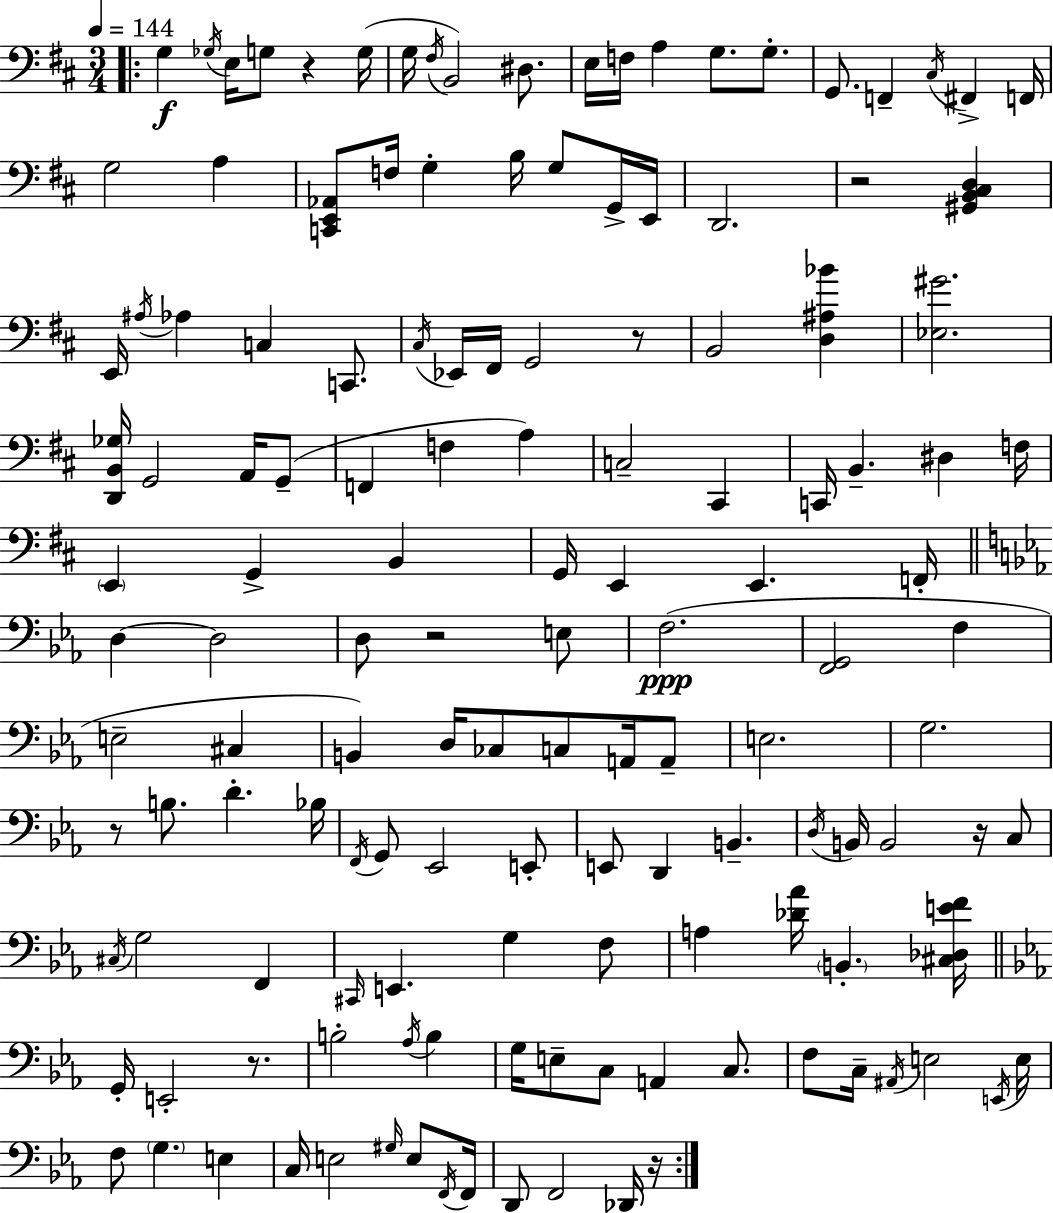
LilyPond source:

{
  \clef bass
  \numericTimeSignature
  \time 3/4
  \key d \major
  \tempo 4 = 144
  \repeat volta 2 { \bar ".|:" g4\f \acciaccatura { ges16 } e16 g8 r4 g16( | g16 \acciaccatura { fis16 }) b,2 dis8. | e16 f16 a4 g8. g8.-. | g,8. f,4-- \acciaccatura { cis16 } fis,4-> f,16 | \break g2 a4 | <c, e, aes,>8 f16 g4-. b16 g8 g,16-> e,16 | d,2. | r2 <gis, b, cis d>4 | \break e,16 \acciaccatura { ais16 } aes4 c4 c,8. | \acciaccatura { cis16 } ees,16 fis,16 g,2 r8 | b,2 <d ais bes'>4 | <ees gis'>2. | \break <d, b, ges>16 g,2 a,16 g,8--( | f,4 f4 a4) | c2-- cis,4 | c,16 b,4.-- dis4 f16 | \break \parenthesize e,4 g,4-> b,4 | g,16 e,4 e,4. f,16-. | \bar "||" \break \key ees \major d4~ d2 | d8 r2 e8 | f2.(\ppp | <f, g,>2 f4 | \break e2-- cis4 | b,4) d16 ces8 c8 a,16 a,8-- | e2. | g2. | \break r8 b8. d'4.-. bes16 | \acciaccatura { f,16 } g,8 ees,2 e,8-. | e,8 d,4 b,4.-- | \acciaccatura { d16 } b,16 b,2 r16 c8 | \break \acciaccatura { cis16 } g2 f,4 | \grace { cis,16 } e,4. g4 f8 | a4 <des' aes'>16 \parenthesize b,4.-. <cis des e' f'>16 | \bar "||" \break \key c \minor g,16-. e,2-. r8. | b2-. \acciaccatura { aes16 } b4 | g16 e8-- c8 a,4 c8. | f8 c16-- \acciaccatura { ais,16 } e2 \acciaccatura { e,16 } e16 | \break f8 \parenthesize g4. e4 | c16 e2 \grace { gis16 } e8 \acciaccatura { f,16 } f,16 | d,8 f,2 des,16 r16 | }
}